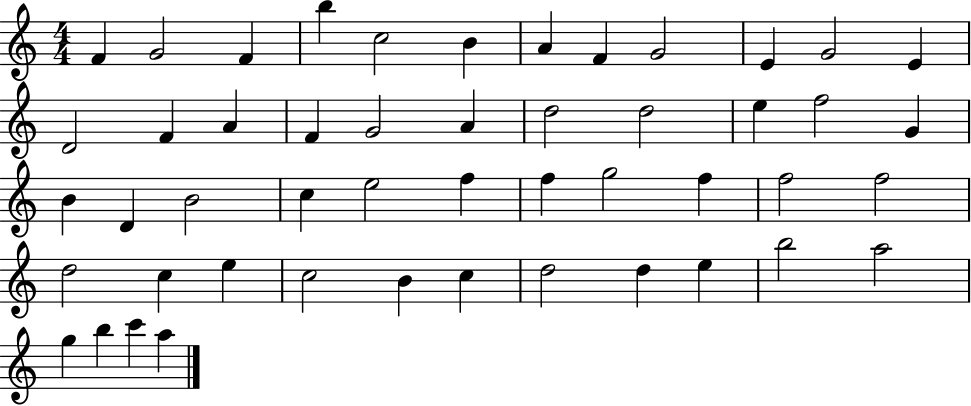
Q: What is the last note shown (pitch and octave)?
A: A5